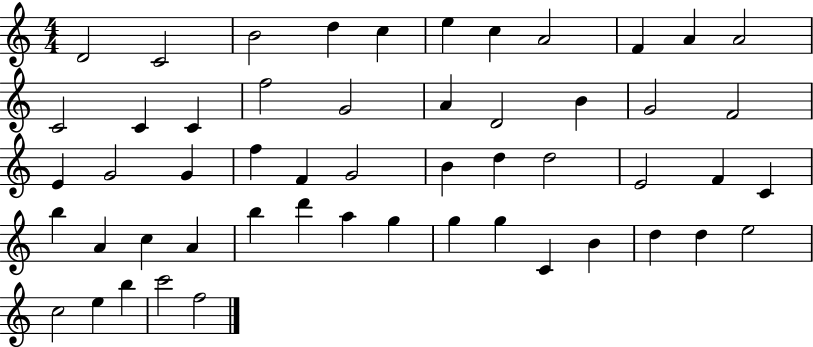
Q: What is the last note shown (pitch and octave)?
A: F5